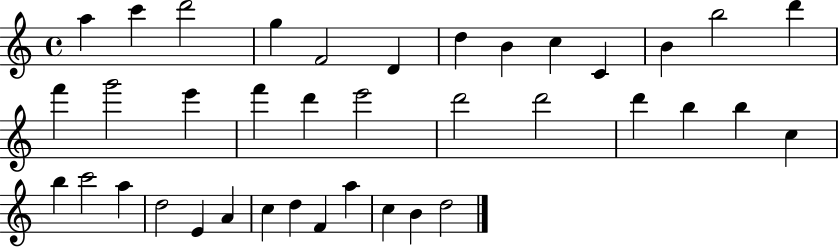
X:1
T:
M:C
L:1/8
K:C
a2 c'2 d'4 | g2 F4 D2 | d2 B2 c2 C2 | B2 b4 d'2 |
f'2 g'4 e'2 | f'2 d'2 e'4 | d'4 d'4 | d'2 b2 b2 c2 |
b2 c'4 a2 | d4 E2 A2 | c2 d2 F2 a2 | c2 B2 d4 |]